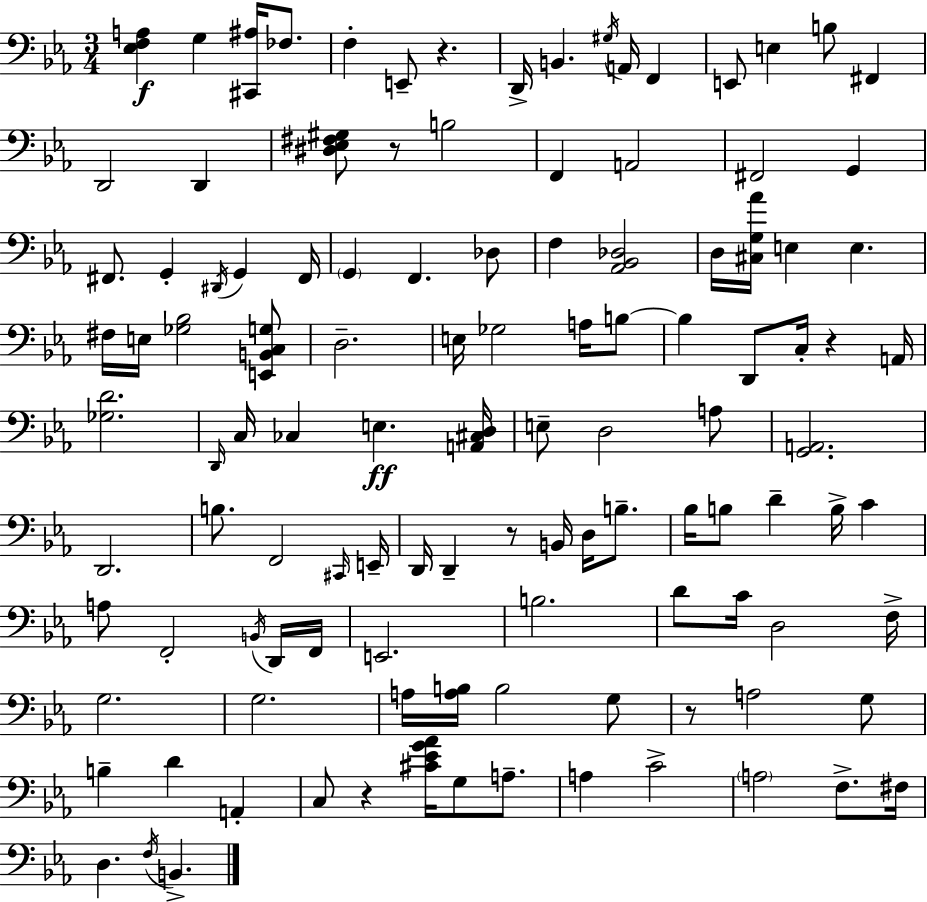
[Eb3,F3,A3]/q G3/q [C#2,A#3]/s Fb3/e. F3/q E2/e R/q. D2/s B2/q. {G#3/s} A2/s F2/q E2/e E3/q B3/e F#2/q D2/h D2/q [D#3,Eb3,F#3,G#3]/e R/e B3/h F2/q A2/h F#2/h G2/q F#2/e. G2/q {D#2/s} G2/q F#2/s G2/q F2/q. Db3/e F3/q [Ab2,Bb2,Db3]/h D3/s [C#3,G3,Ab4]/s E3/q E3/q. F#3/s E3/s [Gb3,Bb3]/h [E2,B2,C3,G3]/e D3/h. E3/s Gb3/h A3/s B3/e B3/q D2/e C3/s R/q A2/s [Gb3,D4]/h. {D2/s} C3/s Cb3/q E3/q. [A2,C#3,D3]/s E3/e D3/h A3/e [G2,A2]/h. D2/h. B3/e. F2/h {C#2/s} E2/s D2/s D2/q R/e B2/s D3/s B3/e. Bb3/s B3/e D4/q B3/s C4/q A3/e F2/h {B2/s} D2/s F2/s E2/h. B3/h. D4/e C4/s D3/h F3/s G3/h. G3/h. A3/s [A3,B3]/s B3/h G3/e R/e A3/h G3/e B3/q D4/q A2/q C3/e R/q [C#4,Eb4,G4,Ab4]/s G3/e A3/e. A3/q C4/h A3/h F3/e. F#3/s D3/q. {F3/s} B2/q.